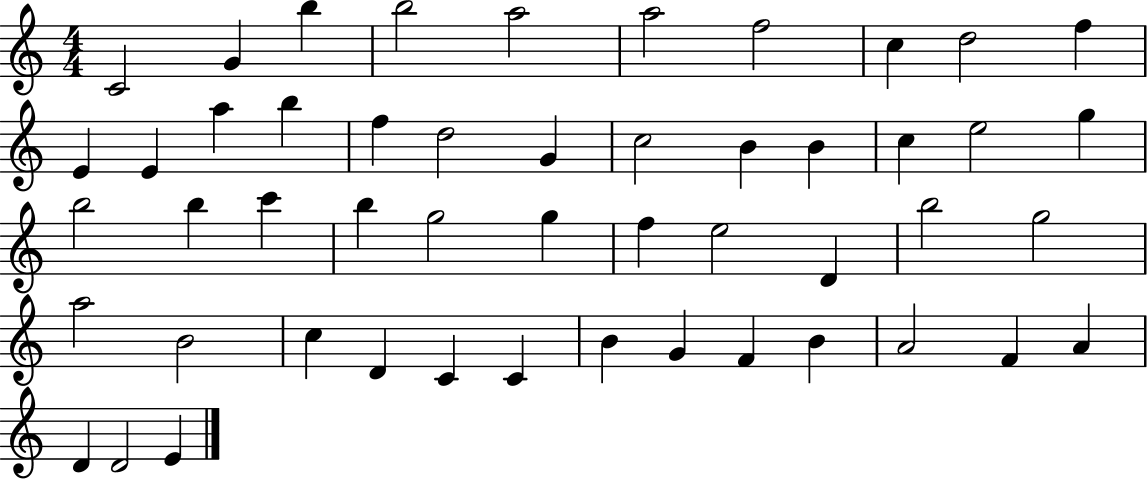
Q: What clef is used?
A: treble